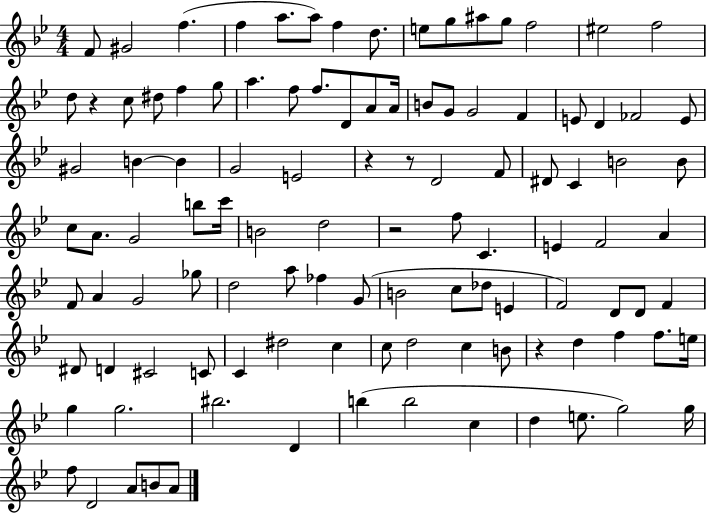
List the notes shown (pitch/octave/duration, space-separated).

F4/e G#4/h F5/q. F5/q A5/e. A5/e F5/q D5/e. E5/e G5/e A#5/e G5/e F5/h E#5/h F5/h D5/e R/q C5/e D#5/e F5/q G5/e A5/q. F5/e F5/e. D4/e A4/e A4/s B4/e G4/e G4/h F4/q E4/e D4/q Fb4/h E4/e G#4/h B4/q B4/q G4/h E4/h R/q R/e D4/h F4/e D#4/e C4/q B4/h B4/e C5/e A4/e. G4/h B5/e C6/s B4/h D5/h R/h F5/e C4/q. E4/q F4/h A4/q F4/e A4/q G4/h Gb5/e D5/h A5/e Fb5/q G4/e B4/h C5/e Db5/e E4/q F4/h D4/e D4/e F4/q D#4/e D4/q C#4/h C4/e C4/q D#5/h C5/q C5/e D5/h C5/q B4/e R/q D5/q F5/q F5/e. E5/s G5/q G5/h. B#5/h. D4/q B5/q B5/h C5/q D5/q E5/e. G5/h G5/s F5/e D4/h A4/e B4/e A4/e